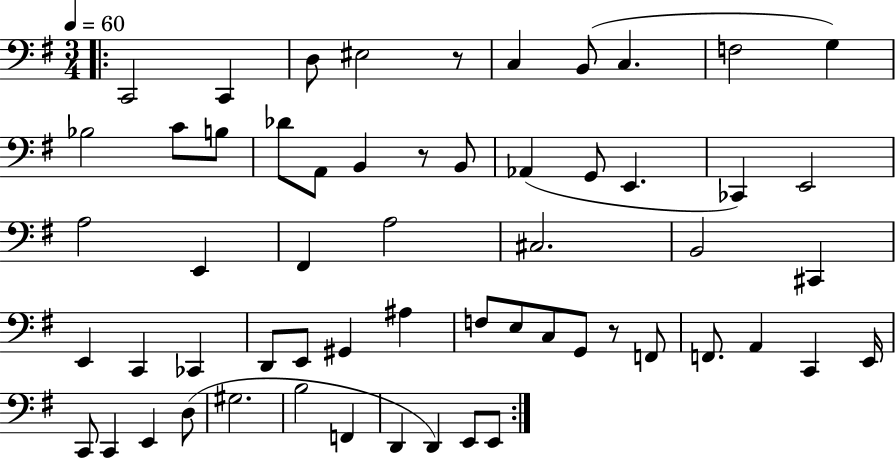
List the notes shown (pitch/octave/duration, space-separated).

C2/h C2/q D3/e E#3/h R/e C3/q B2/e C3/q. F3/h G3/q Bb3/h C4/e B3/e Db4/e A2/e B2/q R/e B2/e Ab2/q G2/e E2/q. Cb2/q E2/h A3/h E2/q F#2/q A3/h C#3/h. B2/h C#2/q E2/q C2/q Cb2/q D2/e E2/e G#2/q A#3/q F3/e E3/e C3/e G2/e R/e F2/e F2/e. A2/q C2/q E2/s C2/e C2/q E2/q D3/e G#3/h. B3/h F2/q D2/q D2/q E2/e E2/e